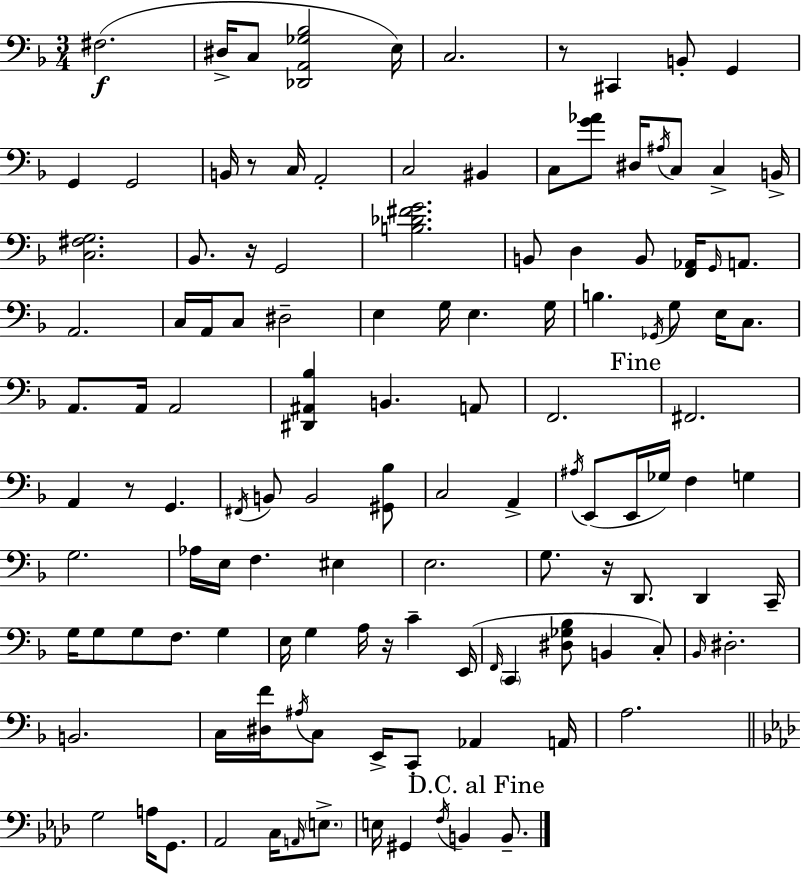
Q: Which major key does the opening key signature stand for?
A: F major